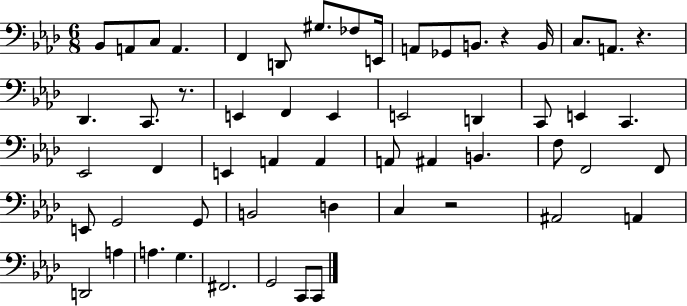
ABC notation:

X:1
T:
M:6/8
L:1/8
K:Ab clef=bass
B,, =A,, C, =A,,3 | F,,2 =D,, ^G,3/2 _F, =E,,/2 | =A,, _G,, =B,,3/2 z2 =B,,/2 | C,3/2 =A,,3/2 z3 |
D,,3 C,,3/2 z3/2 | =E,,2 F,,2 =E,,2 | =E,,4 =D,,2 | C,, =E,,2 C,,3 |
E,,4 F,,2 | =E,,2 =A,,2 =A,,2 | =A,, ^A,,2 =B,,3 | F, F,,4 F,, |
=E,, G,,4 G,, | =B,,4 =D,2 | C,2 z4 | ^A,,4 =A,,2 |
=D,,4 =A,2 | =A,3 G,3 | ^F,,6 | G,,4 C,, C,, |]